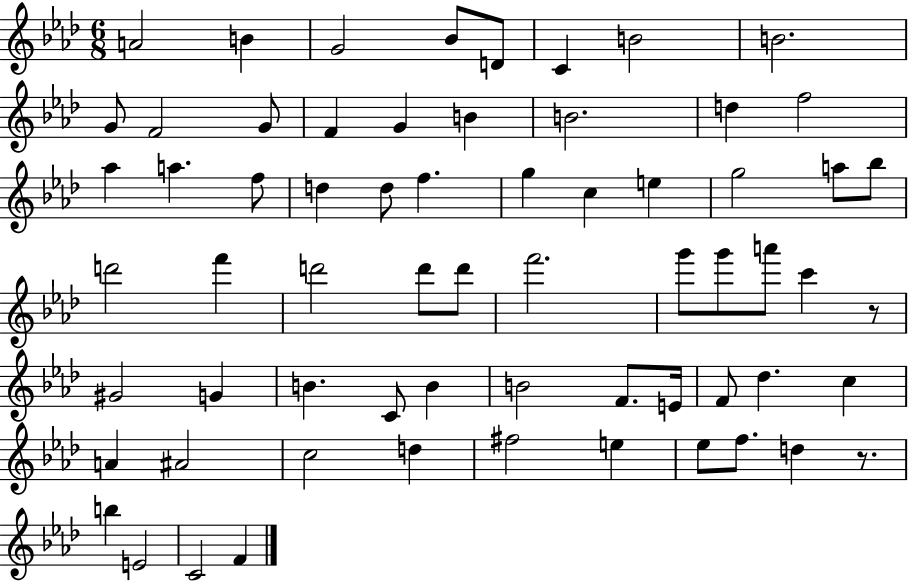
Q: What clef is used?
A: treble